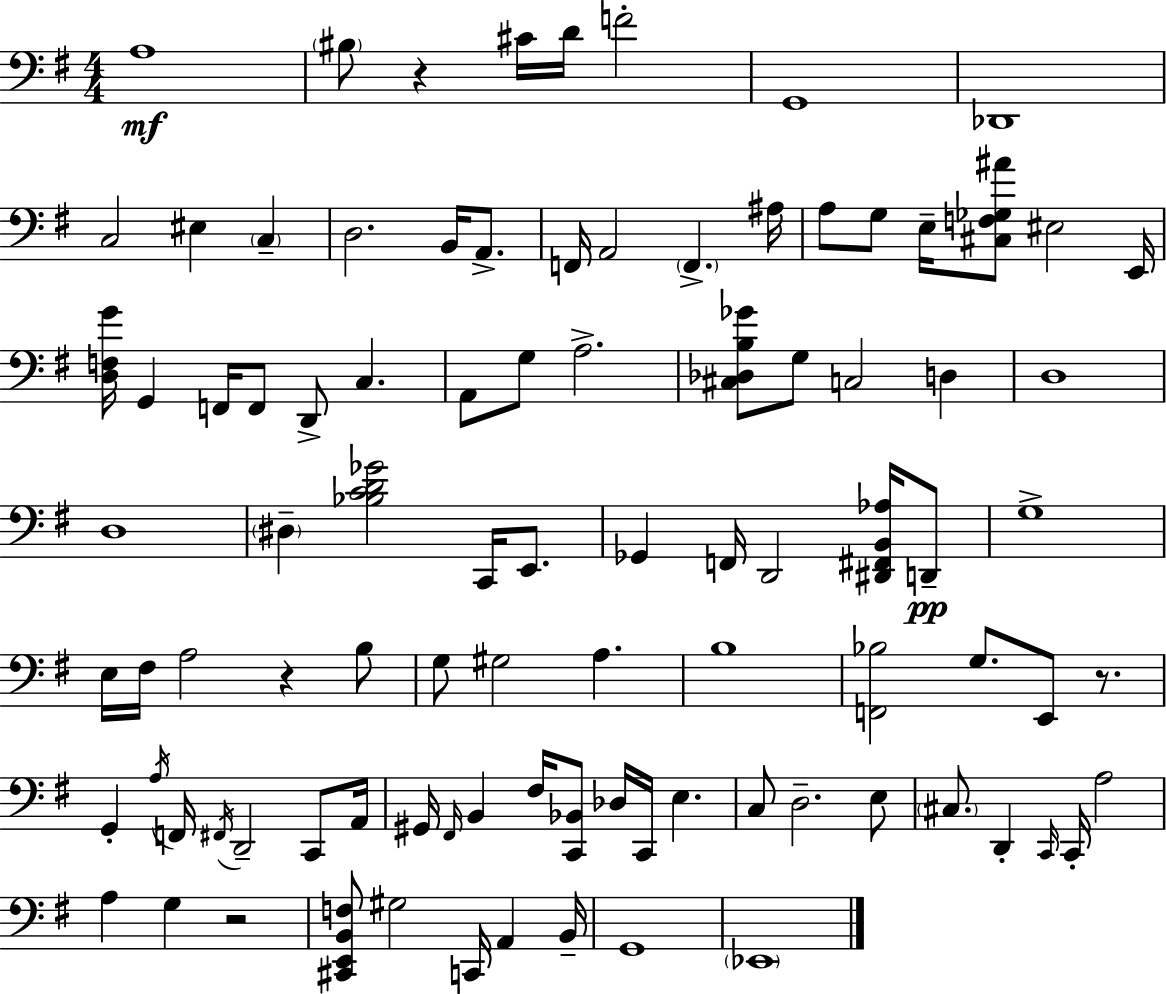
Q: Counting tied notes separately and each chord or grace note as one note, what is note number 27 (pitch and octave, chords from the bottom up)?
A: F2